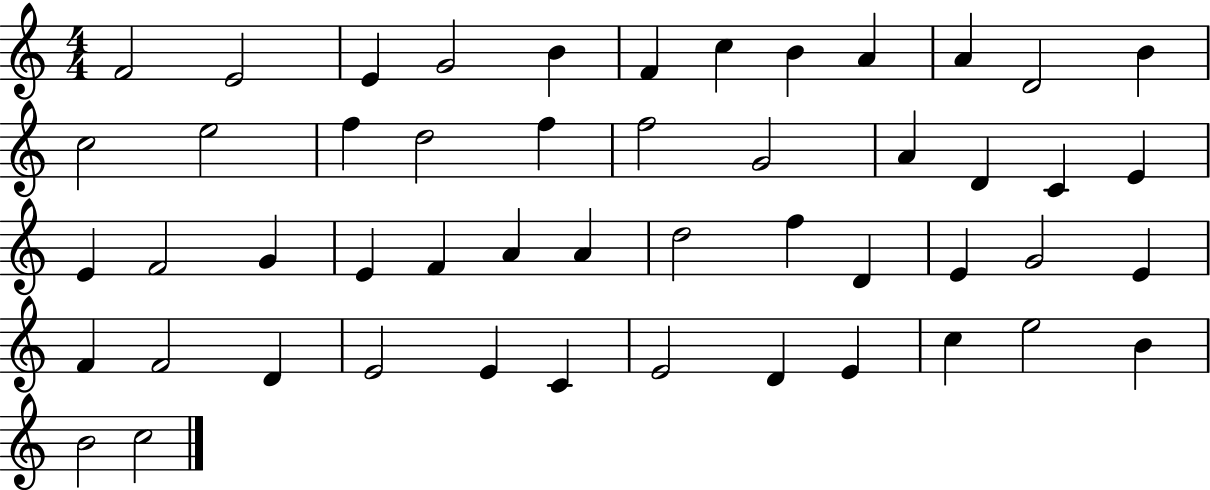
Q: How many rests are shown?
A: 0